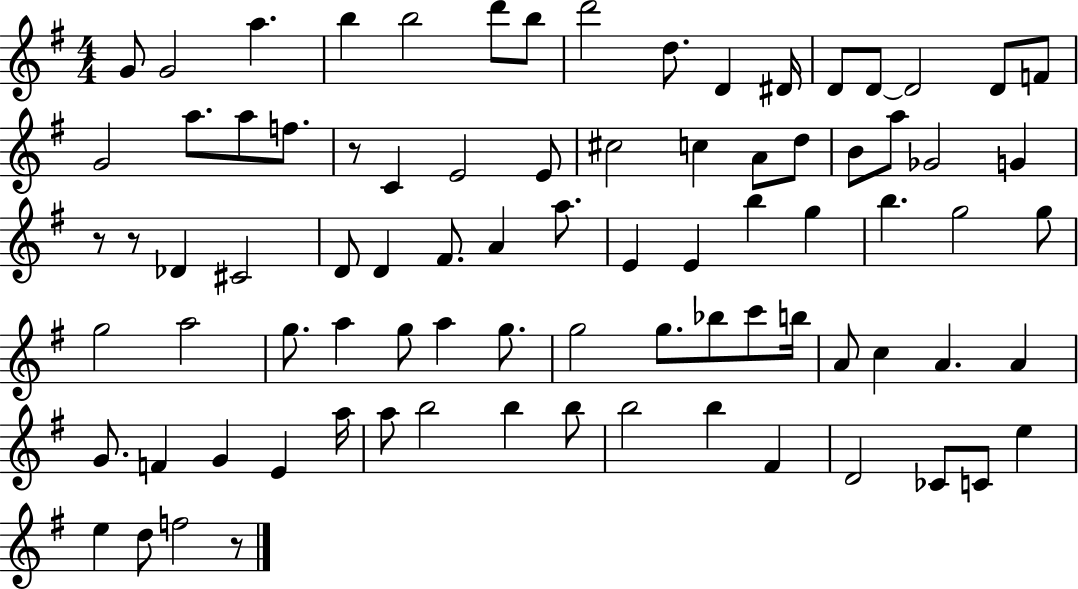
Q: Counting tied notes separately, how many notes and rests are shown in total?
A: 84